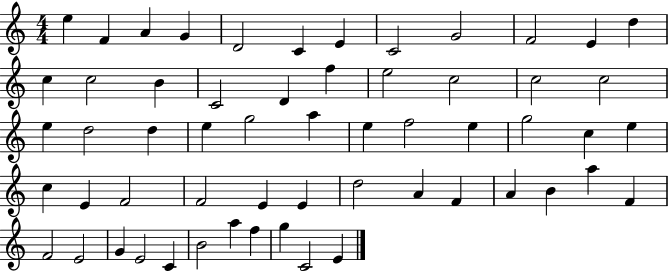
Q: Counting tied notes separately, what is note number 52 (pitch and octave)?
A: C4